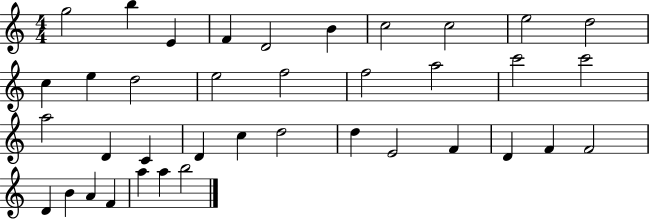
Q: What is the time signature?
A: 4/4